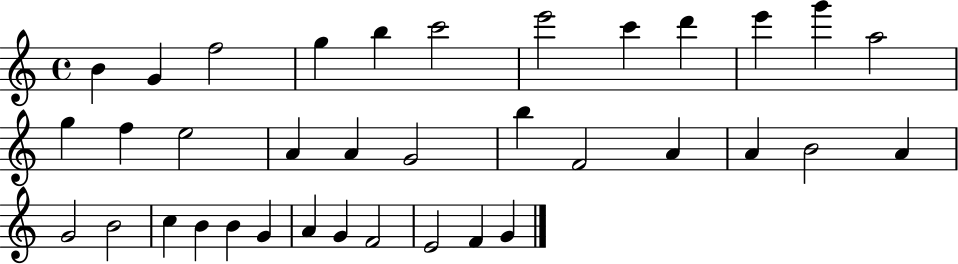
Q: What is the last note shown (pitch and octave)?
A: G4